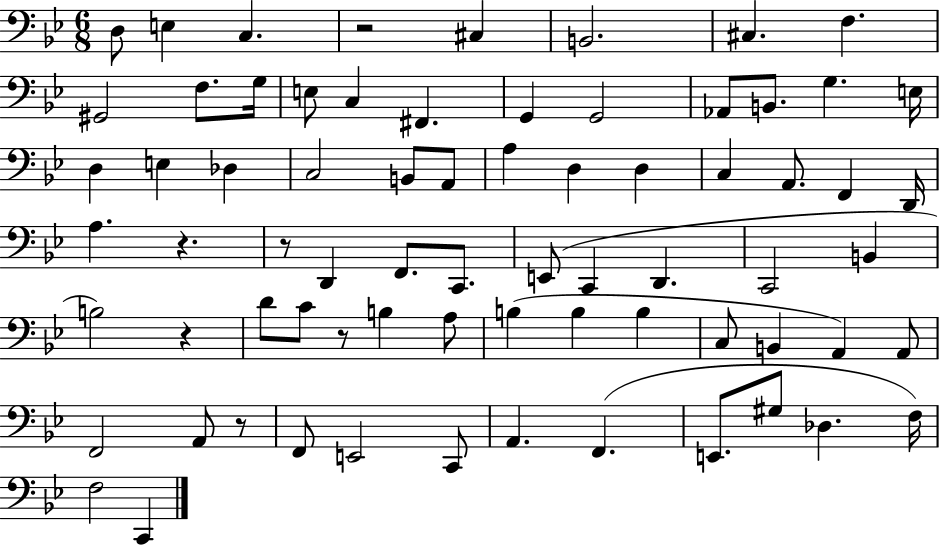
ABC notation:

X:1
T:
M:6/8
L:1/8
K:Bb clef=bass
D, =E,2 C,3 | z4 ^C,2 | =B,,6 | ^C,3 F,3 |
^G,,4 F,3/2 =G,/2 | =E, C,2 ^F,,3 | G,,2 G,,4 | _A,, =B,,3/2 G,3 =E,/2 |
D,2 =E,2 _D,2 | C,4 =B,, A,, | A,2 D,2 D,2 | C,2 A,,3/2 F,,2 D,,/2 |
A,3 z3 | z D,,2 F,,3/2 C,,3/2 | (=E,, C,,2 D,,3 | C,,4 =B,,2 |
=B,4) z2 | D C z =B,2 A, | (=B,2 =B,2 =B,2 | C, =B,,2 A,,2) A,, |
F,,4 A,, z | F,, =E,,4 C,, | A,,3 (F,,3 | =E,,3/2 ^G, _D,3 F,/2) |
F,4 C,,2 |]